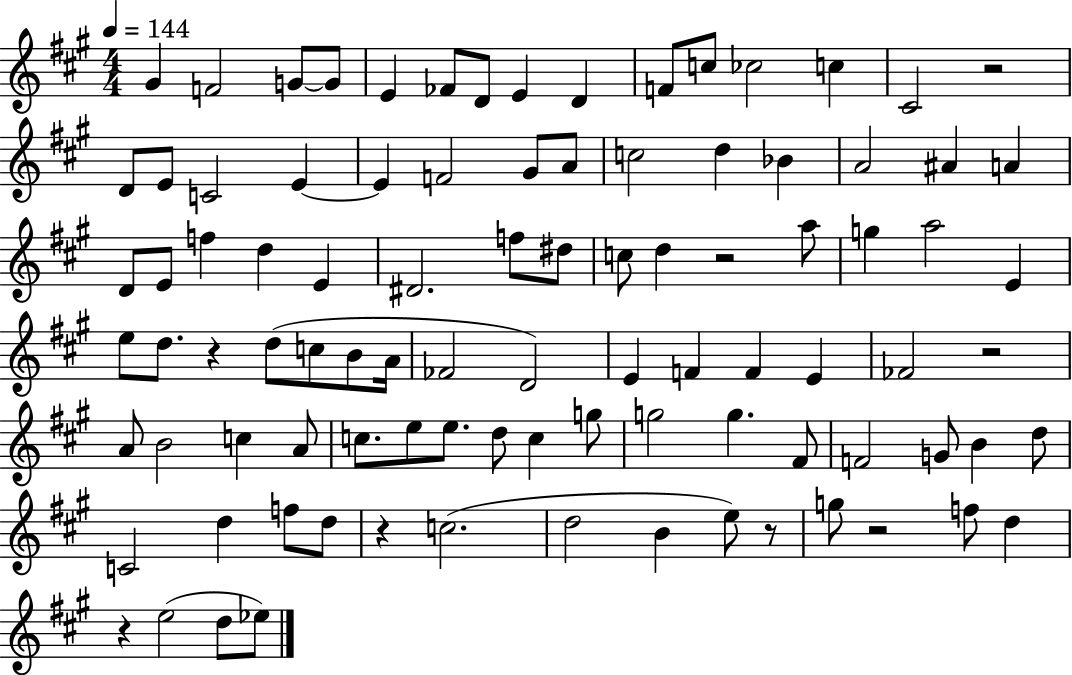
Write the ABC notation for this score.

X:1
T:
M:4/4
L:1/8
Q:1/4=144
K:A
G2 =F4 =G- =G | E2 _F D E2 D2 | =F =c _c4 =c2 | C4 z4 |
D E =C4 E2- | E2 =F4 G A | =c4 d2 _B2 | A4 ^A2 =A2 |
D E =f2 d2 E2 | ^D6 =f ^d | =c d2 z4 a | =g2 a4 E2 |
e d3/2 z2 (d =c B A/2 | _F4 D4) | E2 =F2 =F2 E2 | _F4 z4 |
A B4 =c2 A | =c3/2 e e3/2 d =c2 =g | =g4 =g3 F | =F4 =G B2 d |
=C4 d2 =f d | z2 (=c6 | d4 B2 e) z | =g z4 =f d2 |
z2 (e4 d _e) |]